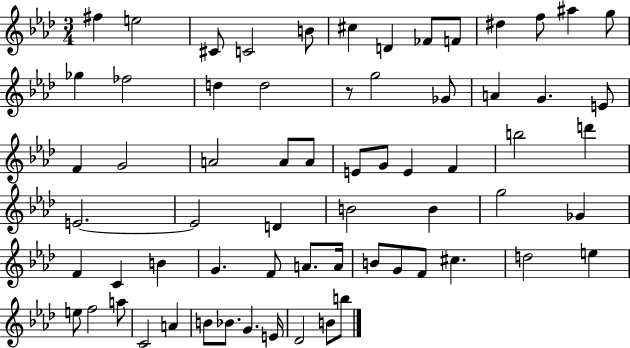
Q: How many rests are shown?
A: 1